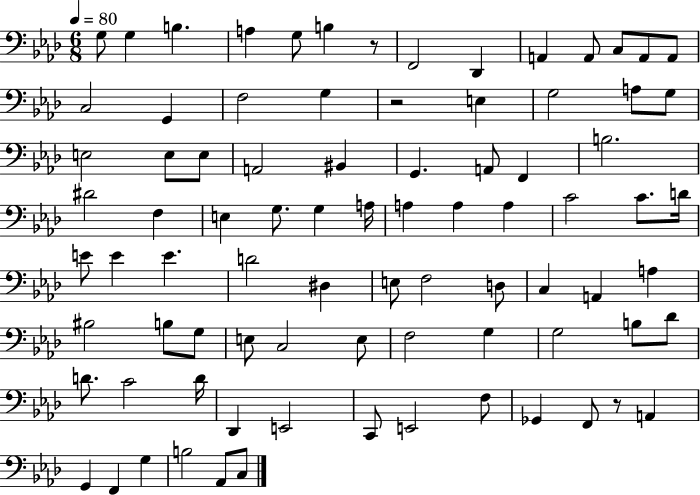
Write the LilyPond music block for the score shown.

{
  \clef bass
  \numericTimeSignature
  \time 6/8
  \key aes \major
  \tempo 4 = 80
  g8 g4 b4. | a4 g8 b4 r8 | f,2 des,4 | a,4 a,8 c8 a,8 a,8 | \break c2 g,4 | f2 g4 | r2 e4 | g2 a8 g8 | \break e2 e8 e8 | a,2 bis,4 | g,4. a,8 f,4 | b2. | \break dis'2 f4 | e4 g8. g4 a16 | a4 a4 a4 | c'2 c'8. d'16 | \break e'8 e'4 e'4. | d'2 dis4 | e8 f2 d8 | c4 a,4 a4 | \break bis2 b8 g8 | e8 c2 e8 | f2 g4 | g2 b8 des'8 | \break d'8. c'2 d'16 | des,4 e,2 | c,8 e,2 f8 | ges,4 f,8 r8 a,4 | \break g,4 f,4 g4 | b2 aes,8 c8 | \bar "|."
}